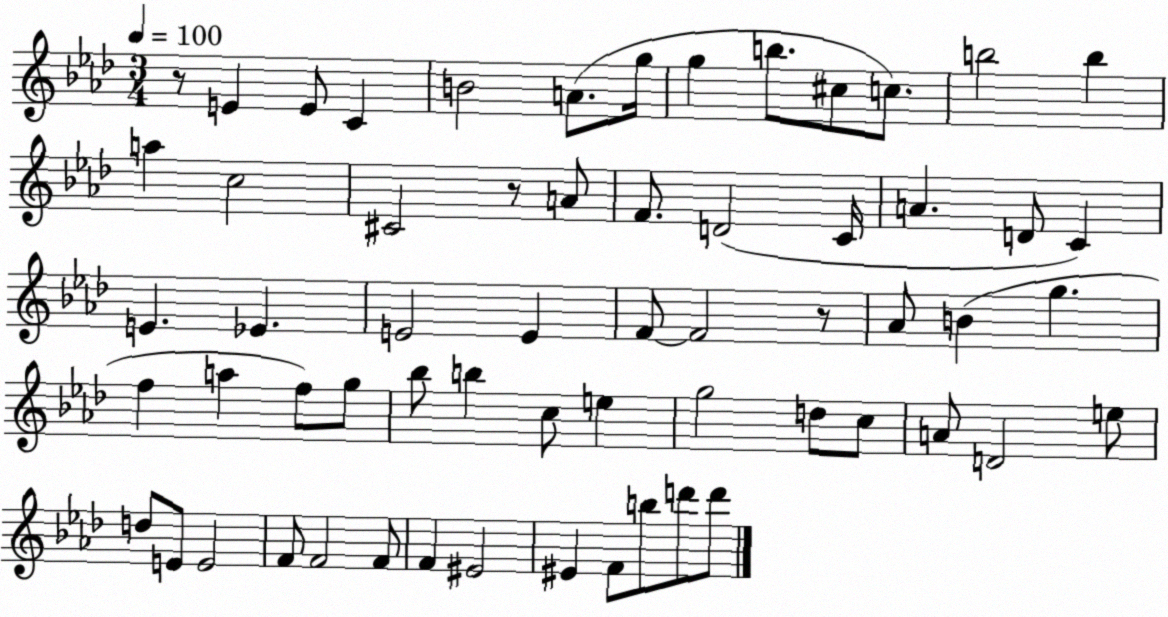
X:1
T:
M:3/4
L:1/8
Q:1/4=100
K:Ab
z =E2 =E C2 | =B4 (=A3/2 g/2 | g2 =b3/2 ^c =c3/2) | =b4 =b2 |
=a2 c4 | ^C4 z =A | F3/2 (=D4 C/2 | =A3 =D C2) |
=E3 _E3 | =E4 =E2 | F- F4 z | A (=B2 g3 |
f2 =a2 f) g | b =b2 c =e2 | g4 =d c | =A =D4 =e |
=d =E =E4 | F F4 F | F2 ^E4 | ^E2 F =b =d' =d' |]